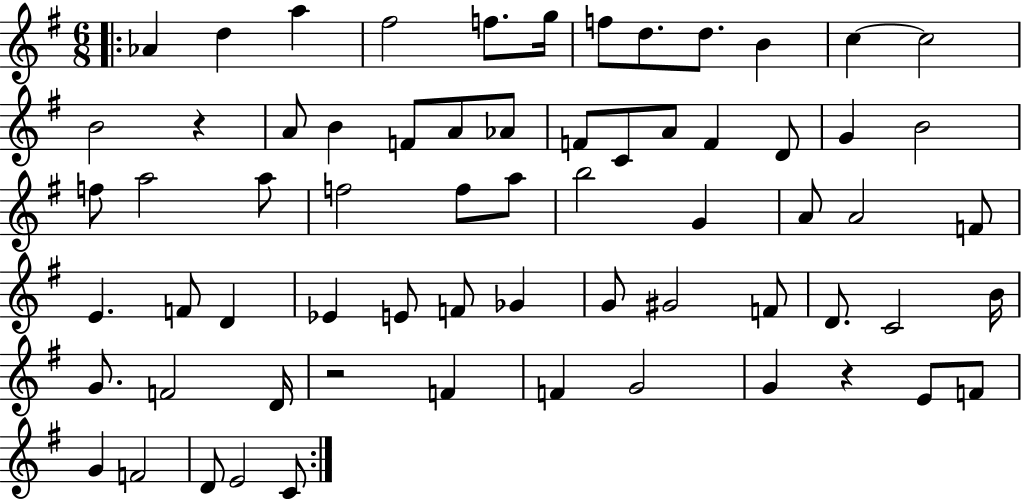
Ab4/q D5/q A5/q F#5/h F5/e. G5/s F5/e D5/e. D5/e. B4/q C5/q C5/h B4/h R/q A4/e B4/q F4/e A4/e Ab4/e F4/e C4/e A4/e F4/q D4/e G4/q B4/h F5/e A5/h A5/e F5/h F5/e A5/e B5/h G4/q A4/e A4/h F4/e E4/q. F4/e D4/q Eb4/q E4/e F4/e Gb4/q G4/e G#4/h F4/e D4/e. C4/h B4/s G4/e. F4/h D4/s R/h F4/q F4/q G4/h G4/q R/q E4/e F4/e G4/q F4/h D4/e E4/h C4/e